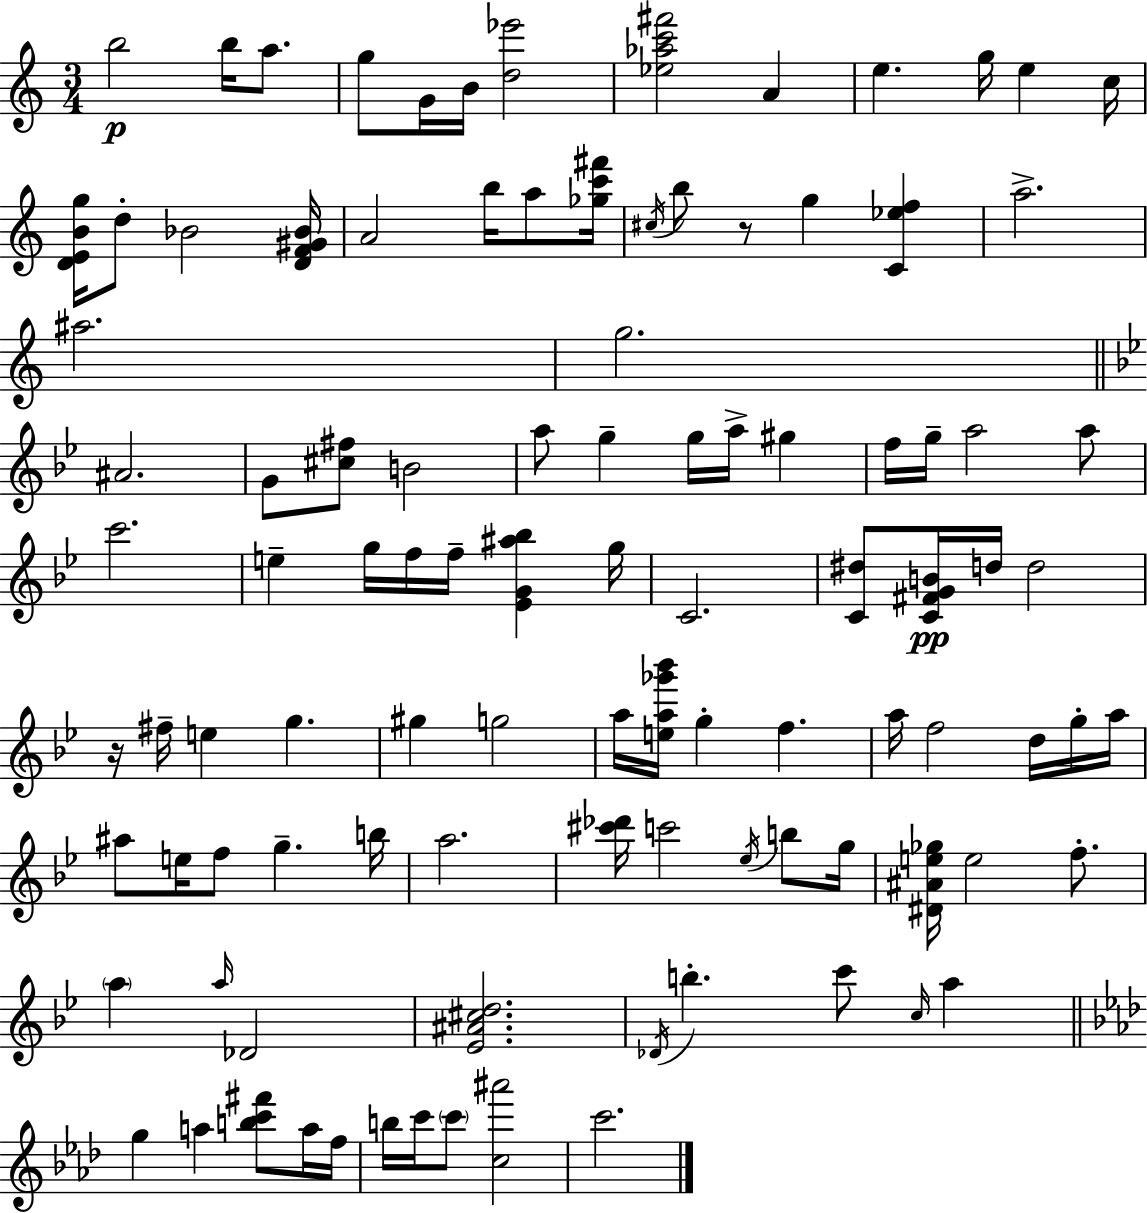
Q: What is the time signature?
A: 3/4